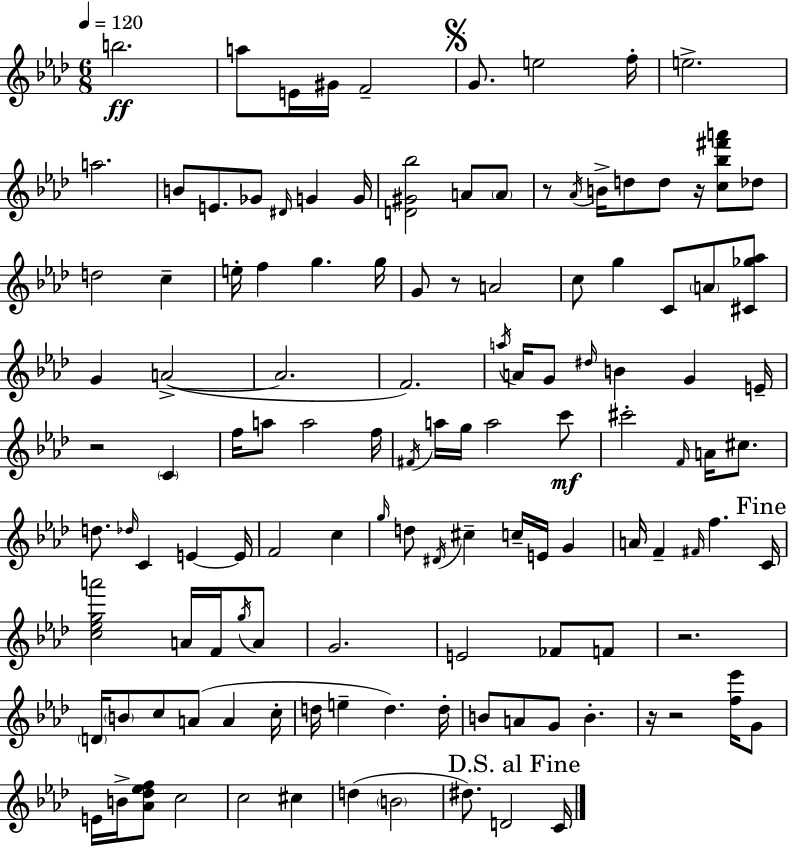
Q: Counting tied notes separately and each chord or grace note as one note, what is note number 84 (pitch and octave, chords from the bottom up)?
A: A4